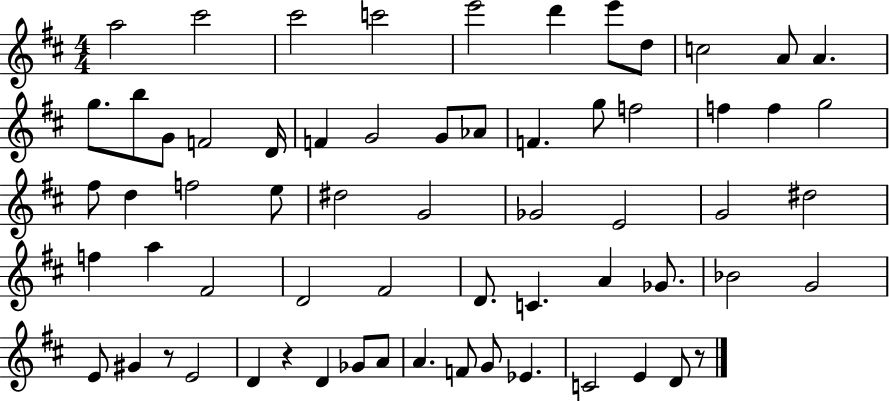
A5/h C#6/h C#6/h C6/h E6/h D6/q E6/e D5/e C5/h A4/e A4/q. G5/e. B5/e G4/e F4/h D4/s F4/q G4/h G4/e Ab4/e F4/q. G5/e F5/h F5/q F5/q G5/h F#5/e D5/q F5/h E5/e D#5/h G4/h Gb4/h E4/h G4/h D#5/h F5/q A5/q F#4/h D4/h F#4/h D4/e. C4/q. A4/q Gb4/e. Bb4/h G4/h E4/e G#4/q R/e E4/h D4/q R/q D4/q Gb4/e A4/e A4/q. F4/e G4/e Eb4/q. C4/h E4/q D4/e R/e